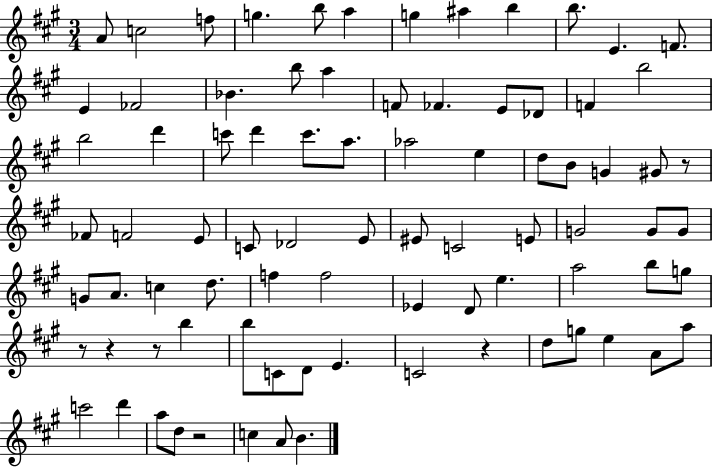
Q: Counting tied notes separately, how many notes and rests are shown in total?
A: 83